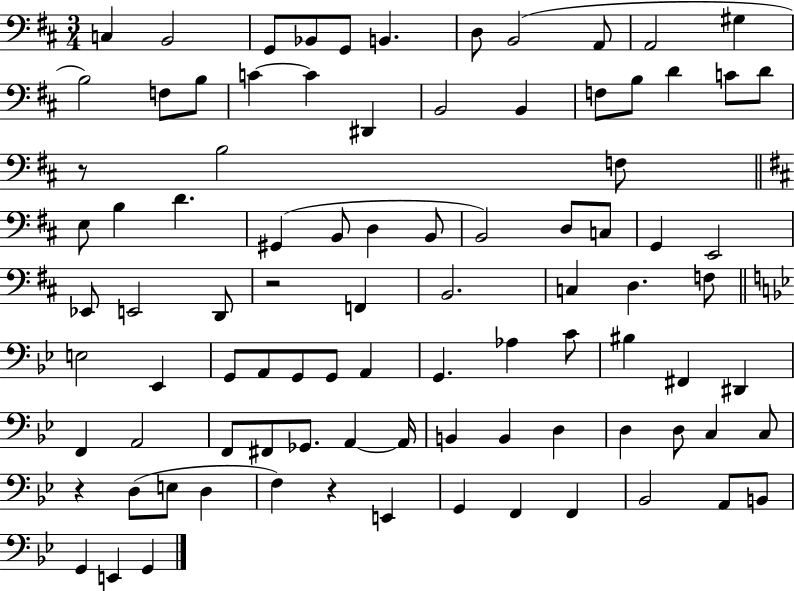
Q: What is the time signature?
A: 3/4